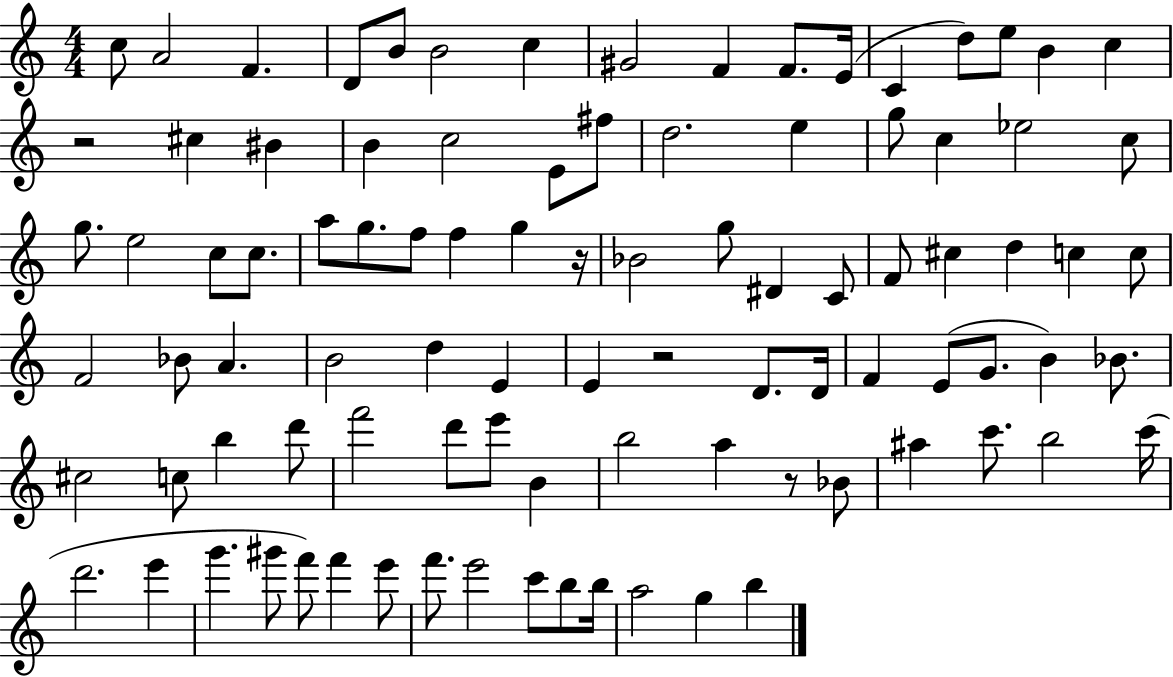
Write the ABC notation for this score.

X:1
T:
M:4/4
L:1/8
K:C
c A4 F3 | D B B4 c2 | ^G4 F2 F3/2 (E/2 | C2 d) e B2 c2 |
z4 ^c2 ^B2 | B2 c4 E ^f | d6 e2 | g c2 _e4 c |
g3/2 e4 c c3/2 | a g3/2 f f2 g2 z/2 | _B4 g ^D2 C | F ^c2 d2 =c2 =c |
F4 _B A3 | B4 d2 E2 | E2 z4 D3/2 D/2 | F2 (E G3/2 B2) _B3/2 |
^c4 =c b2 d' | f'4 d' e' B2 | b4 a2 z _B | ^a2 c'3/2 b4 (c'/2 |
d'6 e'2 | g'3 ^g' f') f'2 e' | f'3/2 e'4 c' b b/2 | a4 g2 b2 |]